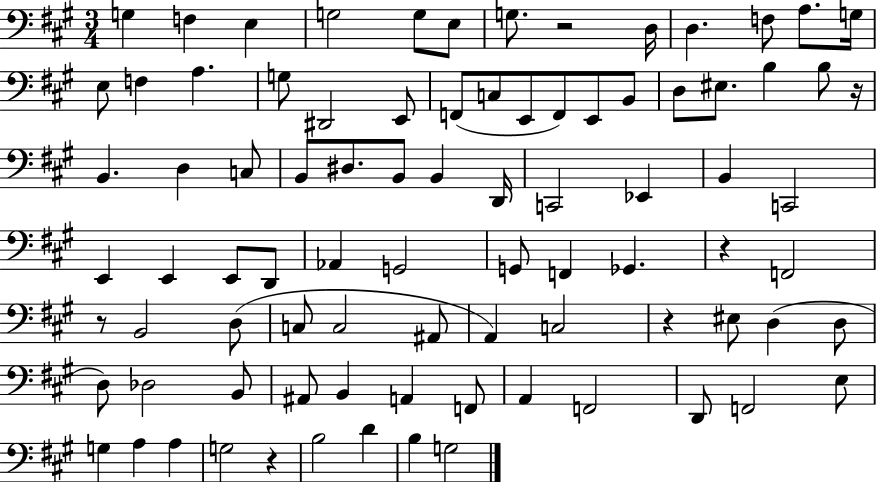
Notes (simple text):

G3/q F3/q E3/q G3/h G3/e E3/e G3/e. R/h D3/s D3/q. F3/e A3/e. G3/s E3/e F3/q A3/q. G3/e D#2/h E2/e F2/e C3/e E2/e F2/e E2/e B2/e D3/e E#3/e. B3/q B3/e R/s B2/q. D3/q C3/e B2/e D#3/e. B2/e B2/q D2/s C2/h Eb2/q B2/q C2/h E2/q E2/q E2/e D2/e Ab2/q G2/h G2/e F2/q Gb2/q. R/q F2/h R/e B2/h D3/e C3/e C3/h A#2/e A2/q C3/h R/q E#3/e D3/q D3/e D3/e Db3/h B2/e A#2/e B2/q A2/q F2/e A2/q F2/h D2/e F2/h E3/e G3/q A3/q A3/q G3/h R/q B3/h D4/q B3/q G3/h